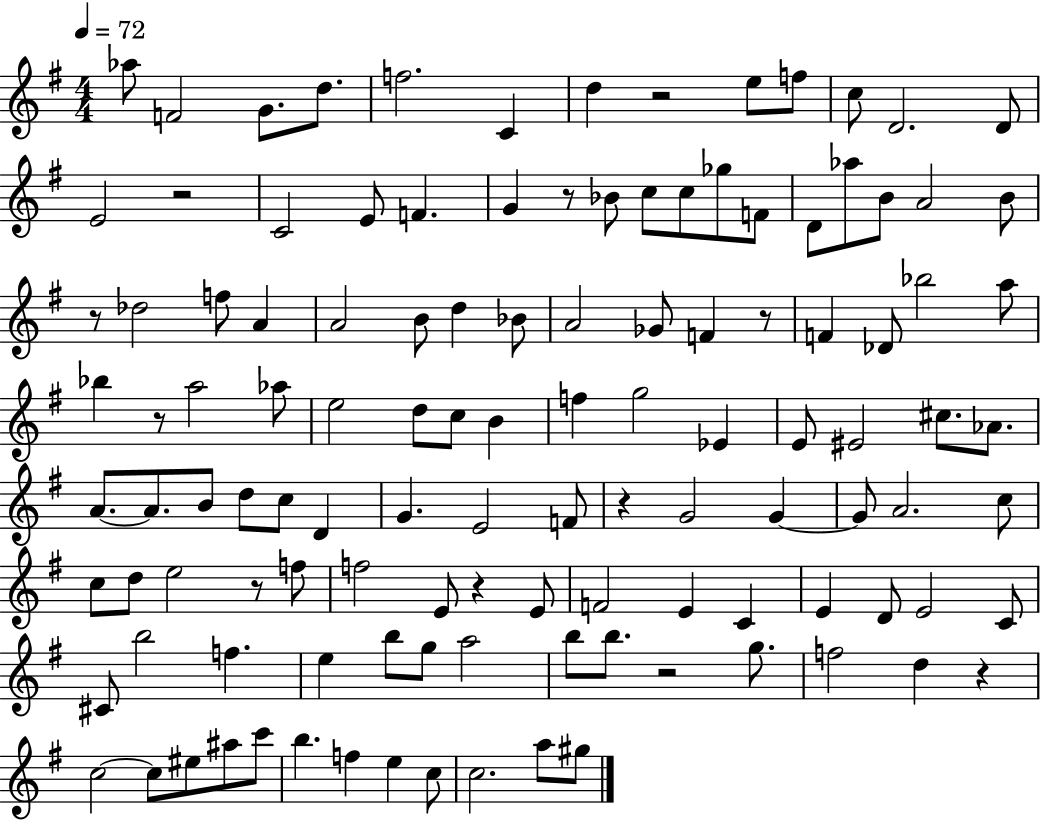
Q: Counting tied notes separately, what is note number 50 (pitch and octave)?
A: G5